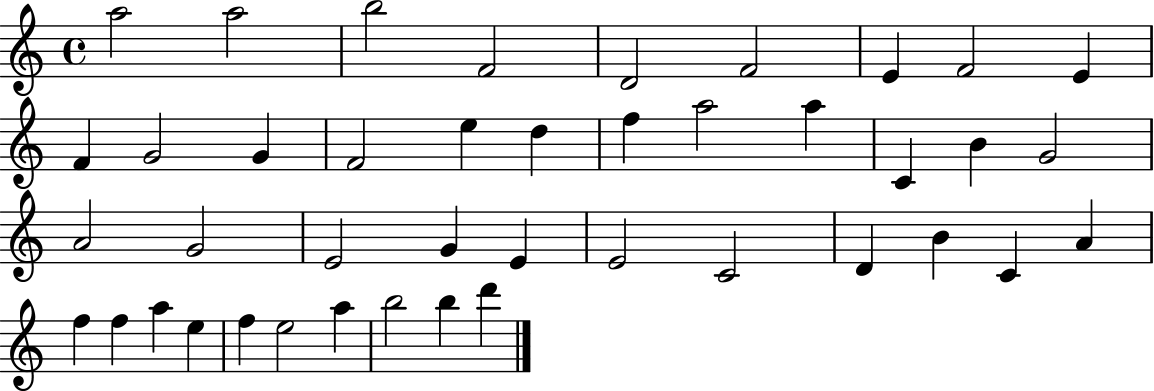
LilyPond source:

{
  \clef treble
  \time 4/4
  \defaultTimeSignature
  \key c \major
  a''2 a''2 | b''2 f'2 | d'2 f'2 | e'4 f'2 e'4 | \break f'4 g'2 g'4 | f'2 e''4 d''4 | f''4 a''2 a''4 | c'4 b'4 g'2 | \break a'2 g'2 | e'2 g'4 e'4 | e'2 c'2 | d'4 b'4 c'4 a'4 | \break f''4 f''4 a''4 e''4 | f''4 e''2 a''4 | b''2 b''4 d'''4 | \bar "|."
}